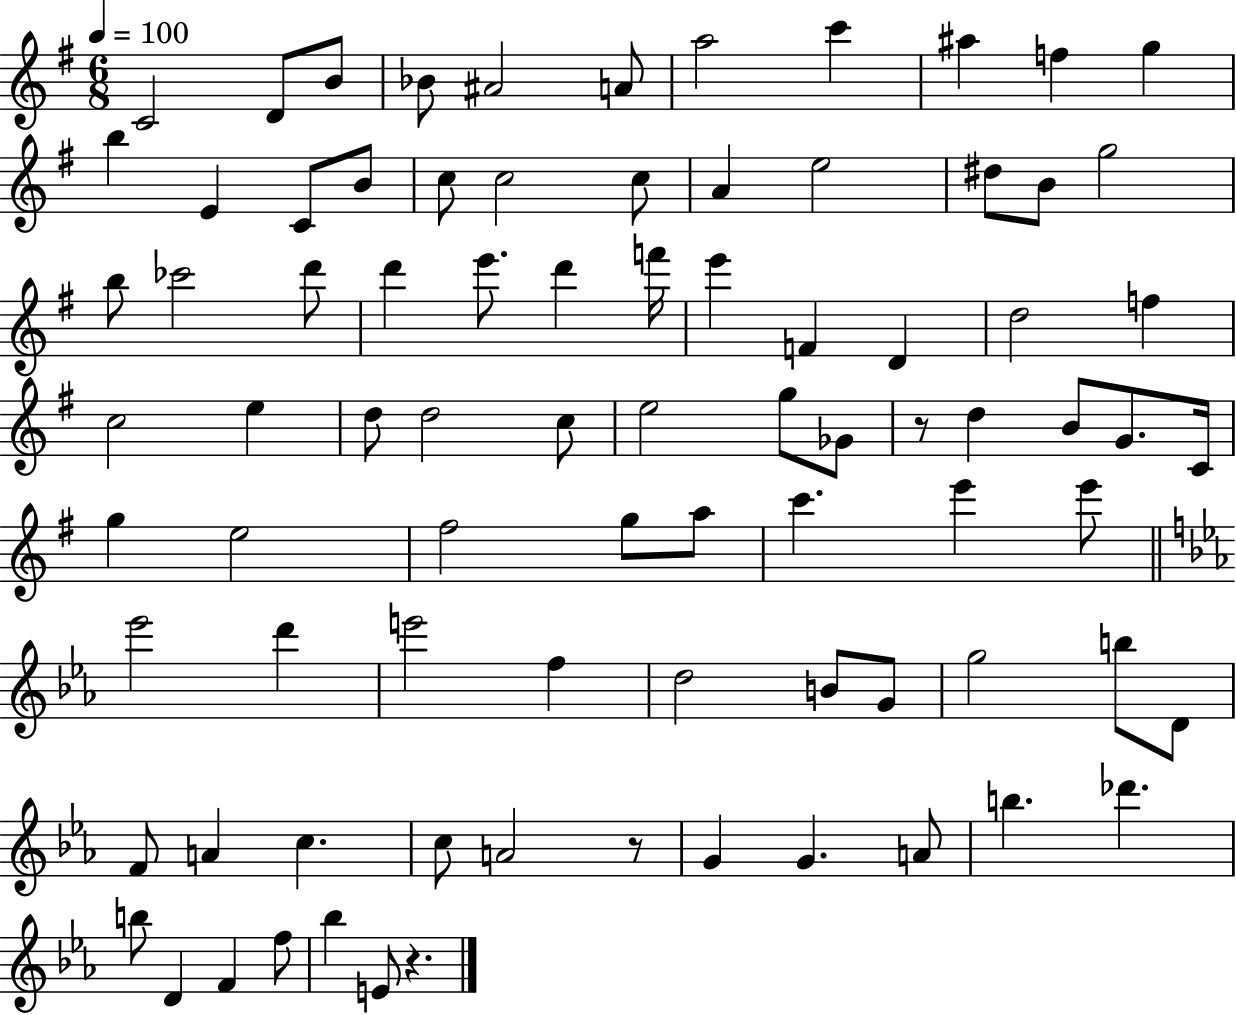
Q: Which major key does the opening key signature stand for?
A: G major